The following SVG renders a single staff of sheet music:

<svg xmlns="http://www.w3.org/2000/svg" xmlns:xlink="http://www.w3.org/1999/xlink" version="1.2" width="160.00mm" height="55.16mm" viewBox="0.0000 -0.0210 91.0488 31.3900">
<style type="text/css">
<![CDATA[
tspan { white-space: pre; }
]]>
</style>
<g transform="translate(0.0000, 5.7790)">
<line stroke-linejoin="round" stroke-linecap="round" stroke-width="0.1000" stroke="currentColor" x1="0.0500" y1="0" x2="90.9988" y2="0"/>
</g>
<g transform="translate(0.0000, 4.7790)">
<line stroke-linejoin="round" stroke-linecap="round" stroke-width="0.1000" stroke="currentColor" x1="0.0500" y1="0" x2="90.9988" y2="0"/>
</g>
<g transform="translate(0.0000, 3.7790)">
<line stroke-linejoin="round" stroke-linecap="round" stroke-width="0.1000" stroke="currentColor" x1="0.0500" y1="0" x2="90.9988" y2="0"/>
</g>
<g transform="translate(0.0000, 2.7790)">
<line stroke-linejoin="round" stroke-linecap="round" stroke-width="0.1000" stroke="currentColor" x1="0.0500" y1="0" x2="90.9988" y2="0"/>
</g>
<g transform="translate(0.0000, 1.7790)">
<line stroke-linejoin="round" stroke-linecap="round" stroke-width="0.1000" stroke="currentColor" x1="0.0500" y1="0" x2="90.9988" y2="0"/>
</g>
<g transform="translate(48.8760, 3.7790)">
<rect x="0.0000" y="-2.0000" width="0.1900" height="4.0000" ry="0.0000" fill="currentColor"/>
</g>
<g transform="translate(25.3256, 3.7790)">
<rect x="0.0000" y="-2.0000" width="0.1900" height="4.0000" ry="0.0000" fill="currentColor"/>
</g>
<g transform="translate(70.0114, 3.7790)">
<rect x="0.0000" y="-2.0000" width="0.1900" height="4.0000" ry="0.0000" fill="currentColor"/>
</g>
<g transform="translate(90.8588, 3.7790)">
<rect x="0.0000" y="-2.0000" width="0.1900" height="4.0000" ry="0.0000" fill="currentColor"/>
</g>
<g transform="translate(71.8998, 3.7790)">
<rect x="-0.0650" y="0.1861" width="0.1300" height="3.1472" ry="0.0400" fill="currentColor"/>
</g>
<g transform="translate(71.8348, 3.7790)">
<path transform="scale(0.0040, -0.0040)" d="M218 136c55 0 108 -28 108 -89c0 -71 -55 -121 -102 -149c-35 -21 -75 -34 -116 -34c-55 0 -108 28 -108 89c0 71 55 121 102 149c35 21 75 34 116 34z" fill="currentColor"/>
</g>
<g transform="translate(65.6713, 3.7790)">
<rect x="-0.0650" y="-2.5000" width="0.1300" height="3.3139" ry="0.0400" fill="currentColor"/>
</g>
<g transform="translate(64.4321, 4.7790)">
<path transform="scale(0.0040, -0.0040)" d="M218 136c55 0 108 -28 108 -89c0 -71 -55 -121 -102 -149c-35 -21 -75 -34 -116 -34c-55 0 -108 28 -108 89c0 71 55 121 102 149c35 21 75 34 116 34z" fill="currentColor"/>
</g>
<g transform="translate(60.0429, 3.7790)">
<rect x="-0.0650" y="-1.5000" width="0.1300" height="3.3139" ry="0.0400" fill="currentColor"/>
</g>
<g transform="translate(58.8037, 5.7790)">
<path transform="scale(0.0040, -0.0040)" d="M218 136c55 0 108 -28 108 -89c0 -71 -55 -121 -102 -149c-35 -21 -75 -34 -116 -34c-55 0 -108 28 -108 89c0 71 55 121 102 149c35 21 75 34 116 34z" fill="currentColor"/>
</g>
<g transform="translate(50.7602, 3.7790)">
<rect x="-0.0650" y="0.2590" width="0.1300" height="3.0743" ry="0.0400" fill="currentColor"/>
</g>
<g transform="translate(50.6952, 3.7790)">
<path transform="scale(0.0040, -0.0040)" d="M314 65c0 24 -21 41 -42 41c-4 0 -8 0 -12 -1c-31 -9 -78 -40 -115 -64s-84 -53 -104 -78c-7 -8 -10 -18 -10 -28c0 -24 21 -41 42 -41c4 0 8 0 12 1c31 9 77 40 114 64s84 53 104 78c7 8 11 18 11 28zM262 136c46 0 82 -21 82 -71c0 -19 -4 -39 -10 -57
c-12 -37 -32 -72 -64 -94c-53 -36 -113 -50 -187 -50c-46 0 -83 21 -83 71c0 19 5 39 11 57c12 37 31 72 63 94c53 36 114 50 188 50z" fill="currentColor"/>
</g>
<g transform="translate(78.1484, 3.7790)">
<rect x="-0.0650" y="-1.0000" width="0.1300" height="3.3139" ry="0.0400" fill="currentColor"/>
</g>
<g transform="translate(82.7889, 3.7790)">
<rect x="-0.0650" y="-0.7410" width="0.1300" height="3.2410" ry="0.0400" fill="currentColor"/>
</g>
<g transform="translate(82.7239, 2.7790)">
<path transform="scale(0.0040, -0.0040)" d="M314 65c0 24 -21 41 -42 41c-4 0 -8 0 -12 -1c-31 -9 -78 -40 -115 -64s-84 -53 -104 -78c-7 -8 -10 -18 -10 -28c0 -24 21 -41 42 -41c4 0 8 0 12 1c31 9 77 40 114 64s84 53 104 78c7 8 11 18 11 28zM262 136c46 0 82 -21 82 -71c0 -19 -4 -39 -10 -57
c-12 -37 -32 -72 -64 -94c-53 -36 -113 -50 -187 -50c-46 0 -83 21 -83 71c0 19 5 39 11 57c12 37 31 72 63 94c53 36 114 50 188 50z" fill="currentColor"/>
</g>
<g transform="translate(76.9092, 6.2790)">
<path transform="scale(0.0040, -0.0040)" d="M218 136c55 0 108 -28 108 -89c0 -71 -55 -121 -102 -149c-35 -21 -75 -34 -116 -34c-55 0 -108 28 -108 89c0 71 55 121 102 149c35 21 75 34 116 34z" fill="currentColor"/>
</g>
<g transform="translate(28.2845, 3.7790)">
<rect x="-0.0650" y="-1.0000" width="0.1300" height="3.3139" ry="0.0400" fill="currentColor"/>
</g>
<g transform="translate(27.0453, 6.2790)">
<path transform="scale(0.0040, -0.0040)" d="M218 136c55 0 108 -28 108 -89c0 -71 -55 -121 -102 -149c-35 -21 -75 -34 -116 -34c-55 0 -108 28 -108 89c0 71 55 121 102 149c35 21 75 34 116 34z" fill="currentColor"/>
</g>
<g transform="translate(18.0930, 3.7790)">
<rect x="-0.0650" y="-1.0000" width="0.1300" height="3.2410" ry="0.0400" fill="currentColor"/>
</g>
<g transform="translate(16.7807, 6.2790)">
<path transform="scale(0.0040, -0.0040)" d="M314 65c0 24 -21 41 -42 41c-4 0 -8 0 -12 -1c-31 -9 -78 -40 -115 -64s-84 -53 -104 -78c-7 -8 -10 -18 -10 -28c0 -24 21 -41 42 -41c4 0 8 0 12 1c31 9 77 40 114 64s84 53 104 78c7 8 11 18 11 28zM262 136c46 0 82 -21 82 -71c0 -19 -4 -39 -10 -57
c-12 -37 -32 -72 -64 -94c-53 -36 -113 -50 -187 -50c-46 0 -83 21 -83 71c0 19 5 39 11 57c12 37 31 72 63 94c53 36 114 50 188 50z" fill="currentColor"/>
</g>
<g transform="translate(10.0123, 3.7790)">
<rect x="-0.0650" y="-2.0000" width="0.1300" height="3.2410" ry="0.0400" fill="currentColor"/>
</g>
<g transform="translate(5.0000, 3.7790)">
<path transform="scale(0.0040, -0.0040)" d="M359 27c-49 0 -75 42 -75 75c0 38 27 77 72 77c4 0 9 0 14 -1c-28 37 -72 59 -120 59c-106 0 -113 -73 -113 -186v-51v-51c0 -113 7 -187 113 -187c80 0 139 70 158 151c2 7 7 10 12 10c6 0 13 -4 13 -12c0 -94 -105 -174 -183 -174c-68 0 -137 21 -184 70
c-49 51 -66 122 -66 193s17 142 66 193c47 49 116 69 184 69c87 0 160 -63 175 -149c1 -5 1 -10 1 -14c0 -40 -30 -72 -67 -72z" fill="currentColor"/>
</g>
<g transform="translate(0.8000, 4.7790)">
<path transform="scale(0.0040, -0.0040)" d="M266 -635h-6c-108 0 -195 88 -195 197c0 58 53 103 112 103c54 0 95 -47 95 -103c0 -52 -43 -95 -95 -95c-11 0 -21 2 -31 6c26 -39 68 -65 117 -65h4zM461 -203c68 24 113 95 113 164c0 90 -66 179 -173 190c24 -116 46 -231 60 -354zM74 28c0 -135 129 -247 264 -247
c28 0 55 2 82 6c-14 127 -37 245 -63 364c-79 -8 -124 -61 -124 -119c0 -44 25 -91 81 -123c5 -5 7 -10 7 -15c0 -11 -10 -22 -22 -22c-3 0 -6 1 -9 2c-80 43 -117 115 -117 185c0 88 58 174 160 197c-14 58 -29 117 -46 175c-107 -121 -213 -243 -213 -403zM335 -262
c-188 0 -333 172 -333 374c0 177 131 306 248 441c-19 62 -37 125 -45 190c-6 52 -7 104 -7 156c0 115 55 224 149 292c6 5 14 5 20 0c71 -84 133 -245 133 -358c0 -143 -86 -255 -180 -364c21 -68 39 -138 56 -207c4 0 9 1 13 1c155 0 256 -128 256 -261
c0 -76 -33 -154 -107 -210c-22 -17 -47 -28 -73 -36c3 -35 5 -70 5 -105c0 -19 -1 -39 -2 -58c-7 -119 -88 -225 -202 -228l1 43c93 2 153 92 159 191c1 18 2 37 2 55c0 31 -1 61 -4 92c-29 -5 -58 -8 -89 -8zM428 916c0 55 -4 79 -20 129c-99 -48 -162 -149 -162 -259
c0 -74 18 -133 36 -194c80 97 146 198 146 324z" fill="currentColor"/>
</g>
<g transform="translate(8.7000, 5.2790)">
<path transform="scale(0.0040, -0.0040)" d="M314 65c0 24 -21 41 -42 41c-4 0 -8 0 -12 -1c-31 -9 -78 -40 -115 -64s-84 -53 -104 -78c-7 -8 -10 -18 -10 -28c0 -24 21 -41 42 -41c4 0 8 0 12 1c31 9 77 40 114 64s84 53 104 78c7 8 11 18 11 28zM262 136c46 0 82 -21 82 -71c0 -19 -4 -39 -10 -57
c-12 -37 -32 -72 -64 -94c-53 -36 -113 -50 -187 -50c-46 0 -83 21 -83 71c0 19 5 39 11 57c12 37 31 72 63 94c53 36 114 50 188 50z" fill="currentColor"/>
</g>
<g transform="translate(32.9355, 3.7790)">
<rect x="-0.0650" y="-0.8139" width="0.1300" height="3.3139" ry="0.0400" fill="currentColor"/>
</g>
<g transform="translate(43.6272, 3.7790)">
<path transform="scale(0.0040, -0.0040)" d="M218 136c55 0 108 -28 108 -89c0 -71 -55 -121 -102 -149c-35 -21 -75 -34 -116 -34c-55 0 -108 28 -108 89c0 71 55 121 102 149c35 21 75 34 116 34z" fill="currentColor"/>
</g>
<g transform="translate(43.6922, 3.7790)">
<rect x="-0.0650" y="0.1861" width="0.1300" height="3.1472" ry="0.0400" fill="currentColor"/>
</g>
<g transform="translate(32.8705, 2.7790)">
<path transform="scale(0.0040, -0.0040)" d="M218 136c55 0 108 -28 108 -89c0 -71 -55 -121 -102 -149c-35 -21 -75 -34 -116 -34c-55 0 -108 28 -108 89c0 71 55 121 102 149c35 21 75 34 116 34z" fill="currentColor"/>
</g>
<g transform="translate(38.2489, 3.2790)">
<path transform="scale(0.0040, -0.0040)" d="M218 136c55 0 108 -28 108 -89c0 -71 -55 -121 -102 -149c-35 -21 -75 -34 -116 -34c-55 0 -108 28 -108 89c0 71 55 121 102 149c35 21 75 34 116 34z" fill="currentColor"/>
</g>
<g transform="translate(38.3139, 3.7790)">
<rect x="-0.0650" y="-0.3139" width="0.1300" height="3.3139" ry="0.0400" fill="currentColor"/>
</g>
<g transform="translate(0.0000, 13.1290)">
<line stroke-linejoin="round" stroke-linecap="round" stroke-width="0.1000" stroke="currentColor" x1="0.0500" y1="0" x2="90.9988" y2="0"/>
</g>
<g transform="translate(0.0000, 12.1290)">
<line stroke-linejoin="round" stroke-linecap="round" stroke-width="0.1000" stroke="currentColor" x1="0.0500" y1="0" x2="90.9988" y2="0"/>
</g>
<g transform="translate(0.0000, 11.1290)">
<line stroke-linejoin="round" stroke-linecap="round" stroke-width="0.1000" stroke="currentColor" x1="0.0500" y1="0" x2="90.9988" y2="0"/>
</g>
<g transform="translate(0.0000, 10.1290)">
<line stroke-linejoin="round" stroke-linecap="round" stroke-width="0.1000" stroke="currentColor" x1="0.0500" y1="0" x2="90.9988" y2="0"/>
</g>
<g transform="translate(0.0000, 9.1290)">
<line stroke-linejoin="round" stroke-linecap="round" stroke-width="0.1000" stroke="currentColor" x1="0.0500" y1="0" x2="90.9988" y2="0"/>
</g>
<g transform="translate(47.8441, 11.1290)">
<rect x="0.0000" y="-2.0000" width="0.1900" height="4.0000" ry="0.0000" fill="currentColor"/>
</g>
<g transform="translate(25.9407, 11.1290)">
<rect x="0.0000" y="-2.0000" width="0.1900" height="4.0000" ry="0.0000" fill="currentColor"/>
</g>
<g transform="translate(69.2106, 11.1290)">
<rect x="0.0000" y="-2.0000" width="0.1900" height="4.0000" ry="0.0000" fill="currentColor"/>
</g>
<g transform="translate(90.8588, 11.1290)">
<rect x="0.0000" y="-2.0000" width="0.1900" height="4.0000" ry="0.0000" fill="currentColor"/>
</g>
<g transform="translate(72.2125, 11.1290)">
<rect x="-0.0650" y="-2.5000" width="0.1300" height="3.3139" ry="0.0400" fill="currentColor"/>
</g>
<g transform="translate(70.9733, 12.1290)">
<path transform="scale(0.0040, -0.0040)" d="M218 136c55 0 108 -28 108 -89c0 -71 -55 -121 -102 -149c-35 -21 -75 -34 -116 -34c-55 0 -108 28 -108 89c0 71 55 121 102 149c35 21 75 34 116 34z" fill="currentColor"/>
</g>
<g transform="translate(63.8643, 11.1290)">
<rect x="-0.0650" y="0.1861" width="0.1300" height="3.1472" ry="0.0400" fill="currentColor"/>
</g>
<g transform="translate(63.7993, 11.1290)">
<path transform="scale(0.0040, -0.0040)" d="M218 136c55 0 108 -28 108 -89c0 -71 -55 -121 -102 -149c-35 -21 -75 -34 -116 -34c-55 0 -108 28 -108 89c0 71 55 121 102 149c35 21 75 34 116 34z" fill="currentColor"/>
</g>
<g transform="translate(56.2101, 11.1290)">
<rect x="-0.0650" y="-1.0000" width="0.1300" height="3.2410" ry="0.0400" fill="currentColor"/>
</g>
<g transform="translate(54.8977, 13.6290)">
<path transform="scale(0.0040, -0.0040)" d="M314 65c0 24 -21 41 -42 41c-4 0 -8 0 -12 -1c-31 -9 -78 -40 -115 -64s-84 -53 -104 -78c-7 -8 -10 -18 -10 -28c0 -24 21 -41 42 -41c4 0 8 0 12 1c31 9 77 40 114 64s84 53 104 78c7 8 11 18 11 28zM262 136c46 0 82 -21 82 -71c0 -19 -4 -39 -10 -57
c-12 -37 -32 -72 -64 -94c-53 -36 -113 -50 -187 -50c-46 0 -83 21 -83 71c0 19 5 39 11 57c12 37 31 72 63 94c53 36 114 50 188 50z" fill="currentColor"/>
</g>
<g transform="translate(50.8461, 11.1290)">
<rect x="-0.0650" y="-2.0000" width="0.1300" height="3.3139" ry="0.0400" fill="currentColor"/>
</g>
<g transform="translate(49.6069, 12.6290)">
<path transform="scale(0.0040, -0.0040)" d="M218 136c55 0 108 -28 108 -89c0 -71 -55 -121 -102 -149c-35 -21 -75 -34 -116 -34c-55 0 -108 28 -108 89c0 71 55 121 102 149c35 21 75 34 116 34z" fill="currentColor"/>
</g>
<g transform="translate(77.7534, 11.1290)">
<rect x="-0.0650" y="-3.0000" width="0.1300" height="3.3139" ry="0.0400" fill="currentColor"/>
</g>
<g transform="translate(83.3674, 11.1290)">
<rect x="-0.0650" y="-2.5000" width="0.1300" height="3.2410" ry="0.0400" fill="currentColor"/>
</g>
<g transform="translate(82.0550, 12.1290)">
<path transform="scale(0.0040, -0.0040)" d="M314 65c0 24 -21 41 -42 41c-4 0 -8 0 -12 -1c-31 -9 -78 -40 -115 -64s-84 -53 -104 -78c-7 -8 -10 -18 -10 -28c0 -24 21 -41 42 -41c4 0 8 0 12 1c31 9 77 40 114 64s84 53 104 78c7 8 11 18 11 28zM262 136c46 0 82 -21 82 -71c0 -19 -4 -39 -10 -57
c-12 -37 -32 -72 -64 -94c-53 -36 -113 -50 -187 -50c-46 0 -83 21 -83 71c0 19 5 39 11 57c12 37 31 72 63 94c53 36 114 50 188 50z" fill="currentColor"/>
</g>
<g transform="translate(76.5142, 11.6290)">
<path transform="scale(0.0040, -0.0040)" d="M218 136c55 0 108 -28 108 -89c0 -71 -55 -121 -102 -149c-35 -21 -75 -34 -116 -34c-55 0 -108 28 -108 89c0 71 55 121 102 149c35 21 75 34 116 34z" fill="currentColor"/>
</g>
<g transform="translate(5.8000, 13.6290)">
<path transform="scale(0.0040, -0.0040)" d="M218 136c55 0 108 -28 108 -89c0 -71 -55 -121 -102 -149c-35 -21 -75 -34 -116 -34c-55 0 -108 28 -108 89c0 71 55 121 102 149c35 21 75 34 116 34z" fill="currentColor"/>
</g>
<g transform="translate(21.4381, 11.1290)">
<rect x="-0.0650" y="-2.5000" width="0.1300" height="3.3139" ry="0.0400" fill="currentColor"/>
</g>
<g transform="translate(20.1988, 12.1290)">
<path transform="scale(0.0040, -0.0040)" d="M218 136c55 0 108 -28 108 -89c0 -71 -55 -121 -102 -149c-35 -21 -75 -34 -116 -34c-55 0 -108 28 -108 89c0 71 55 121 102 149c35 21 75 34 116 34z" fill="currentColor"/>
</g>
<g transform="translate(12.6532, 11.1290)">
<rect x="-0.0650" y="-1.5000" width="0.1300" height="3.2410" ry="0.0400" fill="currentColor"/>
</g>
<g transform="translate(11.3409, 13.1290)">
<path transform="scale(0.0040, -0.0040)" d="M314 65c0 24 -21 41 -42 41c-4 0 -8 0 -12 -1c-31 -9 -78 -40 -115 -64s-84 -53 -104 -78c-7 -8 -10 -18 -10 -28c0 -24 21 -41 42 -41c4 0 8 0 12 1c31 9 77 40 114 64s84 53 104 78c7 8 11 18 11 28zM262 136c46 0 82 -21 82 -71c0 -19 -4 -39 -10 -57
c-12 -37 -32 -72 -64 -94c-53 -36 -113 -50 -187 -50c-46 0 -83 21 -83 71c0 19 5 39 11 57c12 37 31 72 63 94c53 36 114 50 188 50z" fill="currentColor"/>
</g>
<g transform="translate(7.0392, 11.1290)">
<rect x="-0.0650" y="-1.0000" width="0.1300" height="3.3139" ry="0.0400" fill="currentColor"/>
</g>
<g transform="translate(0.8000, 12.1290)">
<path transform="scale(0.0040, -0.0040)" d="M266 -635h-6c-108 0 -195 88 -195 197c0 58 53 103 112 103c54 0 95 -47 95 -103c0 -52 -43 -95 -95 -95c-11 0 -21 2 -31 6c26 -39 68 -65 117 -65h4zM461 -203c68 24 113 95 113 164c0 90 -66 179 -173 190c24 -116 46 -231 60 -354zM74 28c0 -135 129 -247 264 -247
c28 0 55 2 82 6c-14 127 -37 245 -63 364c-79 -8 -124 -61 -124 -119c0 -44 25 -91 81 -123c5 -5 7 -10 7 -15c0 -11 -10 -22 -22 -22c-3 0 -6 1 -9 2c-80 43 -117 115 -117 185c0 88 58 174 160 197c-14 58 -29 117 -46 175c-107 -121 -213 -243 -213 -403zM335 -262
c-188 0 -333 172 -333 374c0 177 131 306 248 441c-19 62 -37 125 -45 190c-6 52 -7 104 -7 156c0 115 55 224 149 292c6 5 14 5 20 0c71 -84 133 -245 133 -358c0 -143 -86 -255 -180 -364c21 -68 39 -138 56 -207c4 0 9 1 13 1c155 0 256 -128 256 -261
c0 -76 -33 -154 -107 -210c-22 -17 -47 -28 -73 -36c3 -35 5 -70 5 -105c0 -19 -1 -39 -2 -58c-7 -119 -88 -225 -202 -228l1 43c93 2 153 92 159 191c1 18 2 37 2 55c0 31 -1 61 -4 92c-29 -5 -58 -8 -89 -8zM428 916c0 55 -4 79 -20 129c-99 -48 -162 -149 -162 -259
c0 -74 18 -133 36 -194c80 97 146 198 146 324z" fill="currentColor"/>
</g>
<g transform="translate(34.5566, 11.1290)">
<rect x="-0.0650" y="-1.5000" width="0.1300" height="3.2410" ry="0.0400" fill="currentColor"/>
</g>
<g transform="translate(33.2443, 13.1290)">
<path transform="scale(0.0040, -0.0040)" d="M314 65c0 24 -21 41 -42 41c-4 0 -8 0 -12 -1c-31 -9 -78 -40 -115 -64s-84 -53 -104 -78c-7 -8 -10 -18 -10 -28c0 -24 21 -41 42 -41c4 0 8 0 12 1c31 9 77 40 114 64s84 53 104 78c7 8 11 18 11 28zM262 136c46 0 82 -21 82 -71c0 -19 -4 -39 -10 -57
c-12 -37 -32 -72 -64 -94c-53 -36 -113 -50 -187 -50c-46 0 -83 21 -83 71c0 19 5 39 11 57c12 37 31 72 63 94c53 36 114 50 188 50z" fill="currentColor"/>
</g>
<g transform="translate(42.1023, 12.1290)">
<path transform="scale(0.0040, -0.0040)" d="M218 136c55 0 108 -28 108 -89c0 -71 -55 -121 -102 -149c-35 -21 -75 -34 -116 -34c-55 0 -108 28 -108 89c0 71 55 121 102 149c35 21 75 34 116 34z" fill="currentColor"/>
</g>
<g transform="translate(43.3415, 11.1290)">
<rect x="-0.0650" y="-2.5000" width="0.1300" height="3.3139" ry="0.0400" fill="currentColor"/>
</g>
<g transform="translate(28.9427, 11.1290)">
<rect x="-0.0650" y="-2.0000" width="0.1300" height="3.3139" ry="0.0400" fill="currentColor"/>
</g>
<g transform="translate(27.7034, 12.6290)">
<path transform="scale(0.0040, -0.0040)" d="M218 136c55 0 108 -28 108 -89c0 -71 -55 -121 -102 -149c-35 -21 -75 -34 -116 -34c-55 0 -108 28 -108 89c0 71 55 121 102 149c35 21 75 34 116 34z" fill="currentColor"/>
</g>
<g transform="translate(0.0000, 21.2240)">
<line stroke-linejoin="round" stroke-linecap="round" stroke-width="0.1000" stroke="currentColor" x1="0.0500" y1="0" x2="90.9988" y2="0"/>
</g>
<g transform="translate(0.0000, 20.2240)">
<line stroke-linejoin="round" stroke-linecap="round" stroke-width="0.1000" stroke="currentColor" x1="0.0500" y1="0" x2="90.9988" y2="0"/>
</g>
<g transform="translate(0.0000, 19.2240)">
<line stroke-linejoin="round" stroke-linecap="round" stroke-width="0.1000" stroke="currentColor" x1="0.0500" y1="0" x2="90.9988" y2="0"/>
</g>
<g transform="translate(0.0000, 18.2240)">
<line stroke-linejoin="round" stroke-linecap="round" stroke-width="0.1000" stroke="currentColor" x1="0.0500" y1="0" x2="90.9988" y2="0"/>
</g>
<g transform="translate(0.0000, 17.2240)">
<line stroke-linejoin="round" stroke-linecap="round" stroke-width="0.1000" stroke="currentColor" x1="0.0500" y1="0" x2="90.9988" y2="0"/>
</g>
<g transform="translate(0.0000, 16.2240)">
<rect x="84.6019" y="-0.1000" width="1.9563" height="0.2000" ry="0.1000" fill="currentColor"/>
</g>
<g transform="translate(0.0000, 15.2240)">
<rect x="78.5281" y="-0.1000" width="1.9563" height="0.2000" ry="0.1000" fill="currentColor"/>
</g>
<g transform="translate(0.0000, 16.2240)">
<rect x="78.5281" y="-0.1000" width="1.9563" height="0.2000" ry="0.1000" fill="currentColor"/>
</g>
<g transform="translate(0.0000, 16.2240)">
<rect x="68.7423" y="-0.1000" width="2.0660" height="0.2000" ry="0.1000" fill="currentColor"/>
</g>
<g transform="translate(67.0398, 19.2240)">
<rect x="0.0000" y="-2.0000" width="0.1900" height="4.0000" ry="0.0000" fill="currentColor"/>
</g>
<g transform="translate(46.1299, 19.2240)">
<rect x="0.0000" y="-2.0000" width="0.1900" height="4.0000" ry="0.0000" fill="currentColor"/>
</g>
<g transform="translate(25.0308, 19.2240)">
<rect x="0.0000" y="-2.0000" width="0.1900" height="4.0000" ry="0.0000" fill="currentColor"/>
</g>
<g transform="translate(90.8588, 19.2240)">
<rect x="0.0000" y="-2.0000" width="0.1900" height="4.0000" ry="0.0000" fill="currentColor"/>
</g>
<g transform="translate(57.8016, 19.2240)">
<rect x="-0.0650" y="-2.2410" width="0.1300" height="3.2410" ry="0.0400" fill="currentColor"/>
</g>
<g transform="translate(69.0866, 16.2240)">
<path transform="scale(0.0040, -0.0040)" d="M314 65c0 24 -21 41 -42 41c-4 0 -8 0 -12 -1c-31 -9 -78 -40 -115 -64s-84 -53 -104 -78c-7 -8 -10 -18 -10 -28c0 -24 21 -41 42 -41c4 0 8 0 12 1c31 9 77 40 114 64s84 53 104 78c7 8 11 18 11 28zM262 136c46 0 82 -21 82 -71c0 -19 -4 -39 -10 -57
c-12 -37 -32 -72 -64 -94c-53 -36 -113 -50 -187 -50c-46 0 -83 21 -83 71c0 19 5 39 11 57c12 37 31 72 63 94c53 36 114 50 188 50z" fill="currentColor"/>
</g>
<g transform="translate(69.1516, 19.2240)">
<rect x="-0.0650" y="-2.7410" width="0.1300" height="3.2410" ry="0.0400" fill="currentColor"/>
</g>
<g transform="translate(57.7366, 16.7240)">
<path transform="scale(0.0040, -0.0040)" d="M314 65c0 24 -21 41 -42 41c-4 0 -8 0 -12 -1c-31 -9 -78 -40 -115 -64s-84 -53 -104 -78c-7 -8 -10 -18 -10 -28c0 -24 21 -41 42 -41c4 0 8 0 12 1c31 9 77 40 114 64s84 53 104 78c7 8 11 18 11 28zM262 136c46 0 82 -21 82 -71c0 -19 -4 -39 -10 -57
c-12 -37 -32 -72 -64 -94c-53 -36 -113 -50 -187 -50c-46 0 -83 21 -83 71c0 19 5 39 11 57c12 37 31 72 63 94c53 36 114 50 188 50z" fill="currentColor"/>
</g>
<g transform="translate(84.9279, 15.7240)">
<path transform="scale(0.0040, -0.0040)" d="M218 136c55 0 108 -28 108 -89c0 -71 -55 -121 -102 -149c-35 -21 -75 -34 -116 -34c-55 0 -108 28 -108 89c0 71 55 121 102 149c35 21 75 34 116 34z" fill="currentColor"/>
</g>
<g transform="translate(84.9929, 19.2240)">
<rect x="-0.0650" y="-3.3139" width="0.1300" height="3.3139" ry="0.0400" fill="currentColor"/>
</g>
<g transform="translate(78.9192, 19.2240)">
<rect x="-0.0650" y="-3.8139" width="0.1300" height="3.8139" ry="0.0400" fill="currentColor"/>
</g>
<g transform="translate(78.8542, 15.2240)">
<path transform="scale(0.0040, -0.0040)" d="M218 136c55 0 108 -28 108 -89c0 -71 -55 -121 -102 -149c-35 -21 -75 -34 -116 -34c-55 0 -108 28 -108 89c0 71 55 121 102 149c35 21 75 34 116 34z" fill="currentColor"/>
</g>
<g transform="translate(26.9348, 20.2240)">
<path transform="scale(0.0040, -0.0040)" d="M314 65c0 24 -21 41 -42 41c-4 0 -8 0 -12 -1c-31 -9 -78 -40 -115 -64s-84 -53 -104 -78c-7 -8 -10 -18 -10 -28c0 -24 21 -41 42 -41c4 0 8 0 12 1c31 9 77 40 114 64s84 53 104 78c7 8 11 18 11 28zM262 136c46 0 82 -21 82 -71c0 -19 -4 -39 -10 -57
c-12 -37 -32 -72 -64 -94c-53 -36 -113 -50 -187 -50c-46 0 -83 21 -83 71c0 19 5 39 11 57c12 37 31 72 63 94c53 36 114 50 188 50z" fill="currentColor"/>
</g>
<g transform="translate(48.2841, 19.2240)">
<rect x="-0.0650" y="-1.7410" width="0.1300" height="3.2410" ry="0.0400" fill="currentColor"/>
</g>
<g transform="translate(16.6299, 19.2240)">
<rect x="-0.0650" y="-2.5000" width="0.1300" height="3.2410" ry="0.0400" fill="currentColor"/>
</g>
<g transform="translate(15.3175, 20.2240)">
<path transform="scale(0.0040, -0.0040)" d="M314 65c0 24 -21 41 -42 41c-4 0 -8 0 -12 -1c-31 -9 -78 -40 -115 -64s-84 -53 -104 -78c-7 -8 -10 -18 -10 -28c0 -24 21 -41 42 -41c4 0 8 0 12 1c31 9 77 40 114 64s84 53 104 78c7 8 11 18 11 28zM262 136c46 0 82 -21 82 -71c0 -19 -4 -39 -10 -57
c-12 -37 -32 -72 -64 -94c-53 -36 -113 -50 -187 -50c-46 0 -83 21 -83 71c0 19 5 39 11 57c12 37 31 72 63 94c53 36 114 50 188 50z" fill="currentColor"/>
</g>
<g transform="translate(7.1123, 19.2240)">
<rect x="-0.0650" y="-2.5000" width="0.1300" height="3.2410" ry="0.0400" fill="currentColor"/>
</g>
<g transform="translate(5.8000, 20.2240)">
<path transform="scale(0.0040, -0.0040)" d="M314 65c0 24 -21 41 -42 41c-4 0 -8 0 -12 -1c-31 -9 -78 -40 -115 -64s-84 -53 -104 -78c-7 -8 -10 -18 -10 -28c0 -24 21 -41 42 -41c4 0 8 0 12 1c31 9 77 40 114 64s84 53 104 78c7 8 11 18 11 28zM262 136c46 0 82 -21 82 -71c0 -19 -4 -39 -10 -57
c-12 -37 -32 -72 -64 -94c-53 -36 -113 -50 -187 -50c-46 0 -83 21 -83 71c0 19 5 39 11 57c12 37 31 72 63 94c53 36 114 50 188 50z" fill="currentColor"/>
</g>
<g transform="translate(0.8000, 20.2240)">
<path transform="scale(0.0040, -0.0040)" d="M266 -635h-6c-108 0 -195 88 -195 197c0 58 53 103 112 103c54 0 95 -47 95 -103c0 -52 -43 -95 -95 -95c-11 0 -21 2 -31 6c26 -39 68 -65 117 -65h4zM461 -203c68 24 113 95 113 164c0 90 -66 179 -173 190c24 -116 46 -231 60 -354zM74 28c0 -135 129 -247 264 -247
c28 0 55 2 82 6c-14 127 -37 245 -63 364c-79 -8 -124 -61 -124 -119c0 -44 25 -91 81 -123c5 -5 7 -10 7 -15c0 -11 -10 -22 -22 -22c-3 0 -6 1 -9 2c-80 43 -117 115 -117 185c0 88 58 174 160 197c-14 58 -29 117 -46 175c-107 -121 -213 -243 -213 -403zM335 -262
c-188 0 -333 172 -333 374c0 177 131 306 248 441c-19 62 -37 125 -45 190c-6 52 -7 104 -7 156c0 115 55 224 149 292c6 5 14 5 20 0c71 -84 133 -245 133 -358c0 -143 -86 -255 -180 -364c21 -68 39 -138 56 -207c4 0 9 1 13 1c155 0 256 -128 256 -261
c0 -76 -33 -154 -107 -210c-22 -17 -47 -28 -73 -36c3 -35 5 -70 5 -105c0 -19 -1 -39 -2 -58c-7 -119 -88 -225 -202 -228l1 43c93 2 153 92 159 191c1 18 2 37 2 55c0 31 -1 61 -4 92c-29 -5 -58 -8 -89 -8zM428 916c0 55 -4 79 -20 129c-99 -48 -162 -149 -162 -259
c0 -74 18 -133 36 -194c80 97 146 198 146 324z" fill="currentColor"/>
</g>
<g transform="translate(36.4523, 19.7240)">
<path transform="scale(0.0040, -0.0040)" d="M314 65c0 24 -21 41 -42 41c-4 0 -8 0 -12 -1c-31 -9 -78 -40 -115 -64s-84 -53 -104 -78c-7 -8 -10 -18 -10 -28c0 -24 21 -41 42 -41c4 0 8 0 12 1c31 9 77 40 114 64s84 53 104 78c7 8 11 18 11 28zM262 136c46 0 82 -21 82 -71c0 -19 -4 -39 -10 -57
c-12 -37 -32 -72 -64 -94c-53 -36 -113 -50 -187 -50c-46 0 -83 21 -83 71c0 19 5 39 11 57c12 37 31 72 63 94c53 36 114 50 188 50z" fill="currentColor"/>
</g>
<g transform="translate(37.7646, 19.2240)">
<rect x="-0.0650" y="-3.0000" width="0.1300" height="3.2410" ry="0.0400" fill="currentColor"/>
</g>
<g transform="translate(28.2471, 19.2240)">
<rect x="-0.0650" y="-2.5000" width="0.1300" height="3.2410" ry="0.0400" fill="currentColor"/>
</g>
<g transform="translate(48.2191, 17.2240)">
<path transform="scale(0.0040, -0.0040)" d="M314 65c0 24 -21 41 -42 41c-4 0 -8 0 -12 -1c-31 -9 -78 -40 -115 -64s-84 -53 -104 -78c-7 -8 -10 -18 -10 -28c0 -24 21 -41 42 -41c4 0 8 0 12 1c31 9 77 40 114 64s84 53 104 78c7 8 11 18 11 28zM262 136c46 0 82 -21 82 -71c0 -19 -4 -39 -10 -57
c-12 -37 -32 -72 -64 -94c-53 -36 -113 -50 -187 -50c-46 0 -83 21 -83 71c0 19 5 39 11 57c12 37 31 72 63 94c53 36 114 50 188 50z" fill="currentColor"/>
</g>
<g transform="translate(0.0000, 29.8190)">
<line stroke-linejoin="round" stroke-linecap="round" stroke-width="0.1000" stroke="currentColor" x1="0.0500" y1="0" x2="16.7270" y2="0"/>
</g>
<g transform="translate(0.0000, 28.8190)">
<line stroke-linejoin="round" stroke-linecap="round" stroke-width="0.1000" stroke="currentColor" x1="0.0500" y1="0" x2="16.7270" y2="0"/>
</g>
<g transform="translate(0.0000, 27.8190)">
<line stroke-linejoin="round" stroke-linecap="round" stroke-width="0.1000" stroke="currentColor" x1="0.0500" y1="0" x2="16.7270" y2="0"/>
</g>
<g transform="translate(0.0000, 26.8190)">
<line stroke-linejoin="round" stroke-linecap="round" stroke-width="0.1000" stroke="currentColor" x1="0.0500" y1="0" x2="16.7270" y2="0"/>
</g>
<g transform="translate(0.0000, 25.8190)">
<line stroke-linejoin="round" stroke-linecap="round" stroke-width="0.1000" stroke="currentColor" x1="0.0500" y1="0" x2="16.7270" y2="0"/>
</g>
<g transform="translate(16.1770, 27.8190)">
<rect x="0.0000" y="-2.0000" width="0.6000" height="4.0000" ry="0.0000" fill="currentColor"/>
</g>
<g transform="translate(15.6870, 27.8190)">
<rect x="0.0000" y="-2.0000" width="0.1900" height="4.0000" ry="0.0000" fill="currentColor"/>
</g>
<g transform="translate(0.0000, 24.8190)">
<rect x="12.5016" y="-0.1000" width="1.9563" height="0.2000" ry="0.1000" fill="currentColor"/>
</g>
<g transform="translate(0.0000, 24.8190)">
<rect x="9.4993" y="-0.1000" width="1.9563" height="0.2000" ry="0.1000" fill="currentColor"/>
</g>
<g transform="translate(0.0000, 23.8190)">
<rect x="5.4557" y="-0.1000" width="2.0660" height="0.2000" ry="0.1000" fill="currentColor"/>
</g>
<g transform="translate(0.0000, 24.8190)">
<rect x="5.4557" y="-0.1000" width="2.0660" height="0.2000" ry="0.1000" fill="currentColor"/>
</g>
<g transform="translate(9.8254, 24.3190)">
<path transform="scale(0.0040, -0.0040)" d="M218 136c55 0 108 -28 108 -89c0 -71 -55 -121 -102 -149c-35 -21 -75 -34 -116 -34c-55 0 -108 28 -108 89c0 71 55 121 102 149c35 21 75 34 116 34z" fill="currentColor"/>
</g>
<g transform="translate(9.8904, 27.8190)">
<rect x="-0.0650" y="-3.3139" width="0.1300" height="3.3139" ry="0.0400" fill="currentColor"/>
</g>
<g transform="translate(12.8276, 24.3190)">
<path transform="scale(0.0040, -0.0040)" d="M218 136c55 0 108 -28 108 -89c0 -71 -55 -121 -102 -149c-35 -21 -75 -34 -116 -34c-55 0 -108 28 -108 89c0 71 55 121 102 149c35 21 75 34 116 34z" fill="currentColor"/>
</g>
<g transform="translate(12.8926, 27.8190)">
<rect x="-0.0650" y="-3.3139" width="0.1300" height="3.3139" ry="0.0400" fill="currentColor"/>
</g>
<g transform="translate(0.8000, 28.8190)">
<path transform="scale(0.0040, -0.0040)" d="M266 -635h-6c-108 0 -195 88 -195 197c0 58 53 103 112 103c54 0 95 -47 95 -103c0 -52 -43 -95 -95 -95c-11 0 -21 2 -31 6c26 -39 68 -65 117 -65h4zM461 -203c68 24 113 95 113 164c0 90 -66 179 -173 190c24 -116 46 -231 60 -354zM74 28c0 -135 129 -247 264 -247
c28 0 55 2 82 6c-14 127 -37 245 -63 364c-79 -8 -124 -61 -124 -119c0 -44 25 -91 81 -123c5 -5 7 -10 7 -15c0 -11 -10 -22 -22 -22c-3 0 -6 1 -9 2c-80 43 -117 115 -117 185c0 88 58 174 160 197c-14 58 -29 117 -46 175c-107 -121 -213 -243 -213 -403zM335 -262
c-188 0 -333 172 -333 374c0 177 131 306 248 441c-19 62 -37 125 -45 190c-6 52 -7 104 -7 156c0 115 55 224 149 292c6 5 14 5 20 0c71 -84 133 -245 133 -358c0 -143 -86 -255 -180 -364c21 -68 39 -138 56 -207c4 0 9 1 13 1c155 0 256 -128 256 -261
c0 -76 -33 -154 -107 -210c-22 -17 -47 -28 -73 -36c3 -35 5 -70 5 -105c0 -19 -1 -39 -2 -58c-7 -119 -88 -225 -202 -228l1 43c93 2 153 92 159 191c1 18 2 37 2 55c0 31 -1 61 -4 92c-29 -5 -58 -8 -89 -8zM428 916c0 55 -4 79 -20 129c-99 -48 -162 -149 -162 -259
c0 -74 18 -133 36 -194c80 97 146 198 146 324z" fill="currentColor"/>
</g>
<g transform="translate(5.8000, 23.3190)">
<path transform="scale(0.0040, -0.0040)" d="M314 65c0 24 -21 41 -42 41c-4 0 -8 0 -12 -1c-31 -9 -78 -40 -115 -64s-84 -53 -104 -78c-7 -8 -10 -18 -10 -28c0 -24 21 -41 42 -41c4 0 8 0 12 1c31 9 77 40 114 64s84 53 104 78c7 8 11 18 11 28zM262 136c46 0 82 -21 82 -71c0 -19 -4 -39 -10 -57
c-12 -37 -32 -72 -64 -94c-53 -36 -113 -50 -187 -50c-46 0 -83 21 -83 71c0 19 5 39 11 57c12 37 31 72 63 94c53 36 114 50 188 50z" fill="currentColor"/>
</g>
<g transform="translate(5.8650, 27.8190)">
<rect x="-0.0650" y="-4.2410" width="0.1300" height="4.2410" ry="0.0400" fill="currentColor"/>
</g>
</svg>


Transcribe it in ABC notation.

X:1
T:
M:C
L:1/8
K:C
F4 D4 | D2 d2 c2 B2 | B4 E2 G2 | B2 D2 d4 |
D2 E4 G2 | F2 E4 G2 | F2 D4 B2 | G2 A2 G4 |
G4 G4 | G4 A4 | f4 g4 | a4 c'2 b2 |
d'4 b2 b2 |]